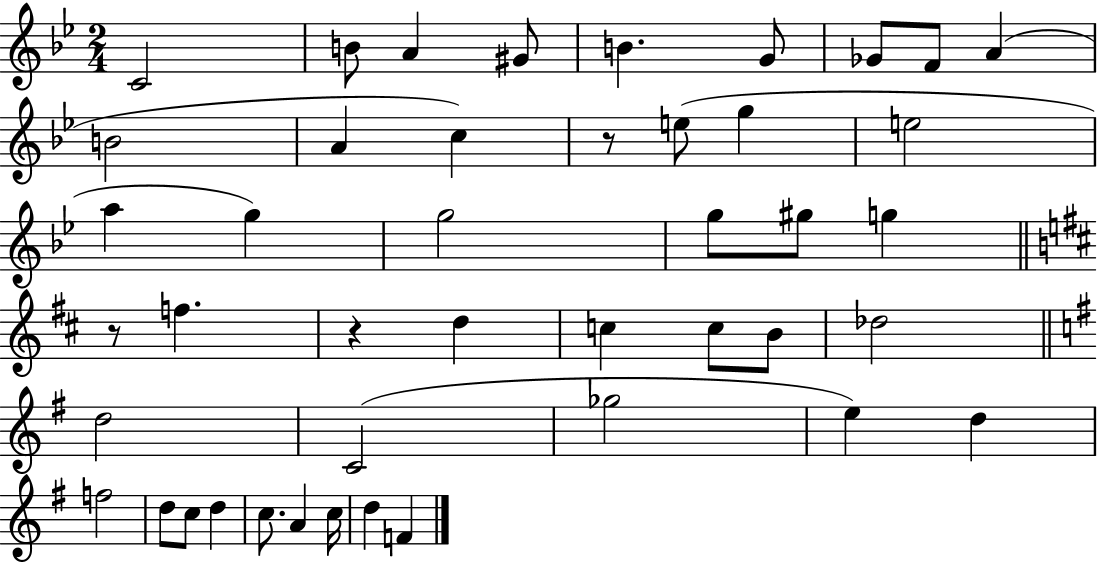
X:1
T:
M:2/4
L:1/8
K:Bb
C4 | =B A2 ^G | =B3 G | _G F (A2 |
=B4 | A2 c2) | z (=e g2 | =e4 |
a2 g2) | g4 | g ^g =g2 ||
K:D
z =f3 | z2 d2 | =c2 =c B | _d4 ||
K:Em
d4 | (C4 | _g4 | e2) d2 |
=f4 | d c d2 | c3/2 A2 c/2 | d2 =F2 |]